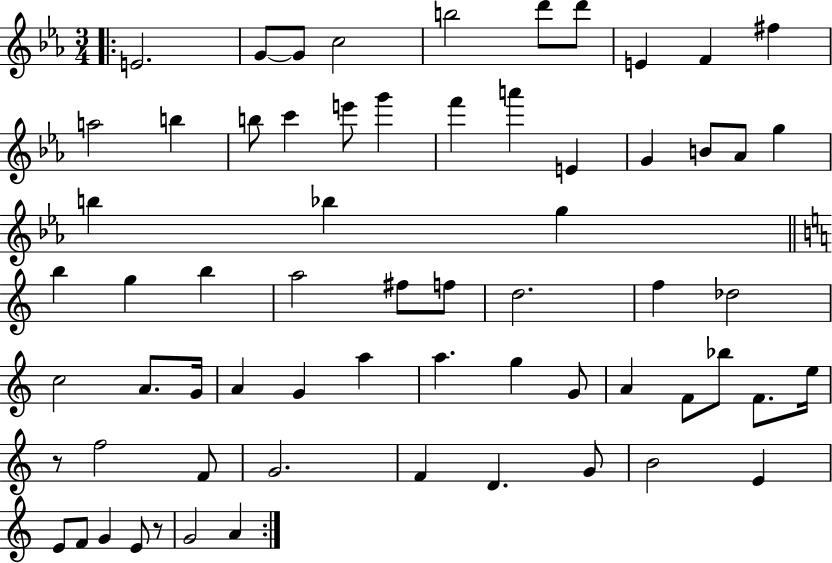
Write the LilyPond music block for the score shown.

{
  \clef treble
  \numericTimeSignature
  \time 3/4
  \key ees \major
  \repeat volta 2 { \bar ".|:" e'2. | g'8~ g'8 c''2 | b''2 d'''8 d'''8 | e'4 f'4 fis''4 | \break a''2 b''4 | b''8 c'''4 e'''8 g'''4 | f'''4 a'''4 e'4 | g'4 b'8 aes'8 g''4 | \break b''4 bes''4 g''4 | \bar "||" \break \key c \major b''4 g''4 b''4 | a''2 fis''8 f''8 | d''2. | f''4 des''2 | \break c''2 a'8. g'16 | a'4 g'4 a''4 | a''4. g''4 g'8 | a'4 f'8 bes''8 f'8. e''16 | \break r8 f''2 f'8 | g'2. | f'4 d'4. g'8 | b'2 e'4 | \break e'8 f'8 g'4 e'8 r8 | g'2 a'4 | }
}